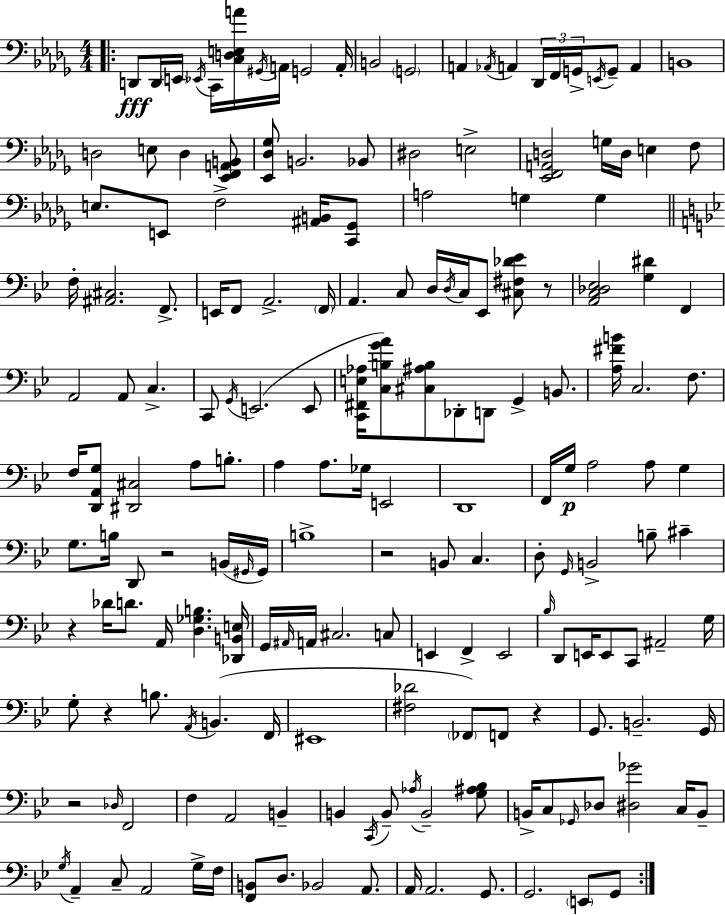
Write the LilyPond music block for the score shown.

{
  \clef bass
  \numericTimeSignature
  \time 4/4
  \key bes \minor
  \repeat volta 2 { \bar ".|:" d,8\fff d,16 \parenthesize e,16 \acciaccatura { ees,16 } c,16 <c d e a'>16 \acciaccatura { gis,16 } a,16 g,2 a,16-. | b,2 \parenthesize g,2 | a,4 \acciaccatura { aes,16 } a,4 \tuplet 3/2 { des,16 f,16 g,16-> } \acciaccatura { e,16 } g,8-- a,4 | b,1 | \break d2 e8 d4 <ees, f, a, b,>8 | <ees, des ges>8 b,2. bes,8 | dis2 e2-> | <ees, f, a, d>2 g16 d16 e4 f8 | \break e8. e,8 f2-> <ais, b,>16 <c, ges,>8 | a2 g4 g4 | \bar "||" \break \key g \minor f16-. <ais, cis>2. f,8.-> | e,16 f,8 a,2.-> \parenthesize f,16 | a,4. c8 d16 \acciaccatura { d16 } c16 ees,8 <cis fis des' ees'>8 r8 | <a, c des ees>2 <g dis'>4 f,4 | \break a,2 a,8 c4.-> | c,8 \acciaccatura { g,16 }( e,2. e,8 | <c, fis, e aes>16 <c b g' a'>8) <cis ais b>8 des,8-. d,8 g,4-> b,8. | <a fis' b'>16 c2. f8. | \break f16 <d, a, g>8 <dis, cis>2 a8 b8.-. | a4 a8. ges16 e,2 | d,1 | f,16 g16\p a2 a8 g4 | \break g8. b16 d,8 r2 b,16( \grace { gis,16 } gis,16) | b1-> | r2 b,8 c4. | d8-. \grace { g,16 } b,2-> b8-- cis'4-- | \break r4 des'16 d'8. a,16 <d ges b>4. <des, b, e>16 | g,16 \grace { ais,16 } a,16 cis2. c8 | e,4 f,4-> e,2 | \grace { bes16 } d,8 e,16 e,8 c,8 ais,2-- g16 | \break g8-. r4 b8. \acciaccatura { a,16 }( b,4. f,16 | eis,1 | <fis des'>2 \parenthesize fes,8) f,8 r4 | g,8. b,2.-- g,16 | \break r2 \grace { des16 } f,2 | f4 a,2 b,4-- | b,4 \acciaccatura { c,16 } b,8-- \acciaccatura { aes16 } b,2-- <g ais bes>8 | b,16-> c8 \grace { ges,16 } des8 <dis ges'>2 c16 b,8-- | \break \acciaccatura { g16 } a,4-- c8-- a,2 g16-> f16 | <f, b,>8 d8. bes,2 a,8. | a,16 a,2. g,8. | g,2. \parenthesize e,8 g,8 | \break }
}